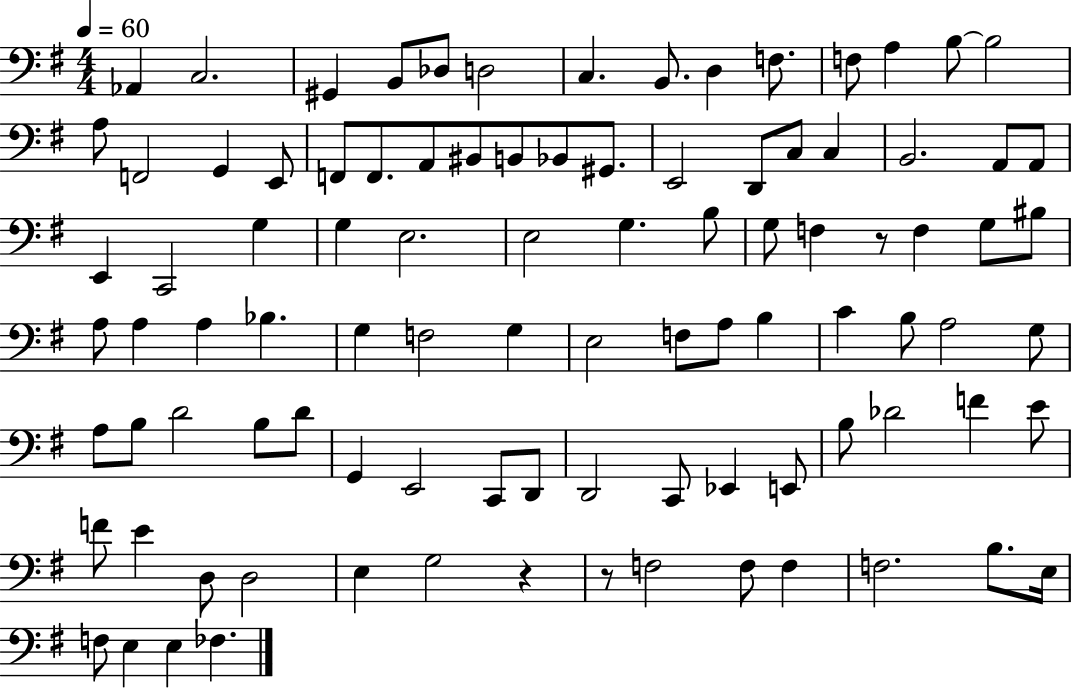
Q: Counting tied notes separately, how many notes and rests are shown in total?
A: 96